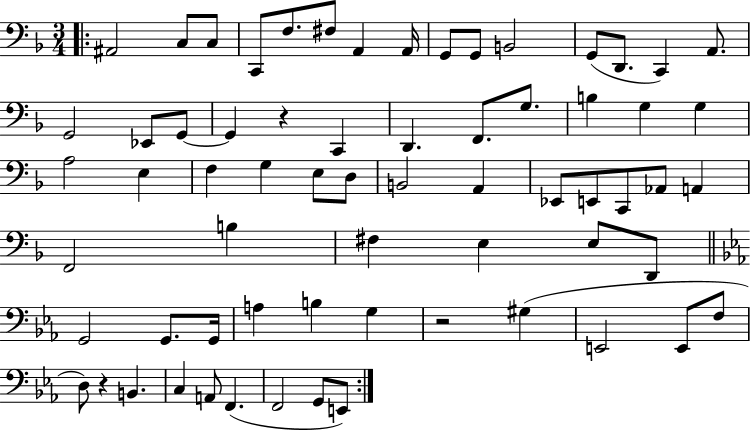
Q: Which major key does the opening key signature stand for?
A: F major